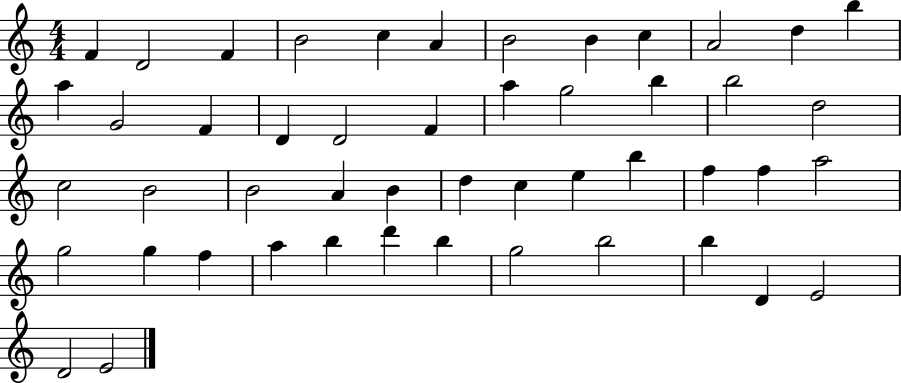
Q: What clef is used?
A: treble